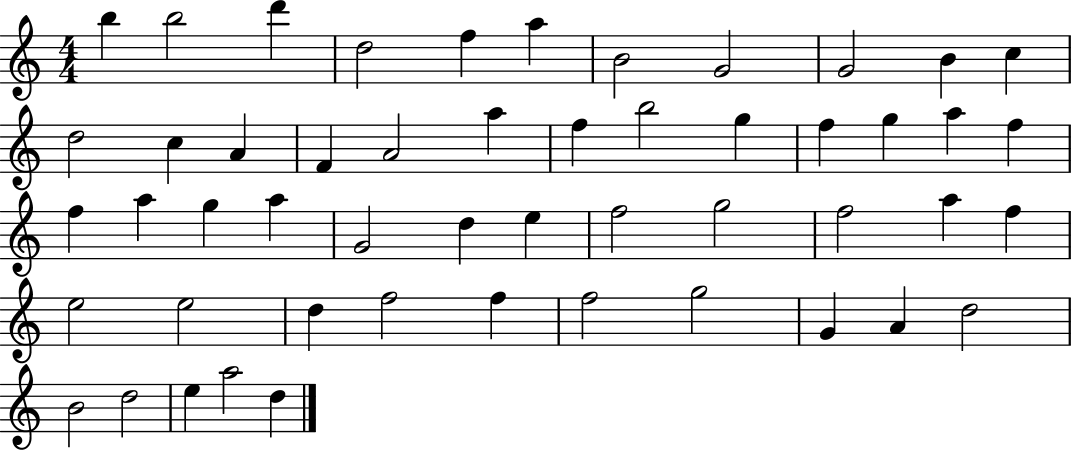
{
  \clef treble
  \numericTimeSignature
  \time 4/4
  \key c \major
  b''4 b''2 d'''4 | d''2 f''4 a''4 | b'2 g'2 | g'2 b'4 c''4 | \break d''2 c''4 a'4 | f'4 a'2 a''4 | f''4 b''2 g''4 | f''4 g''4 a''4 f''4 | \break f''4 a''4 g''4 a''4 | g'2 d''4 e''4 | f''2 g''2 | f''2 a''4 f''4 | \break e''2 e''2 | d''4 f''2 f''4 | f''2 g''2 | g'4 a'4 d''2 | \break b'2 d''2 | e''4 a''2 d''4 | \bar "|."
}